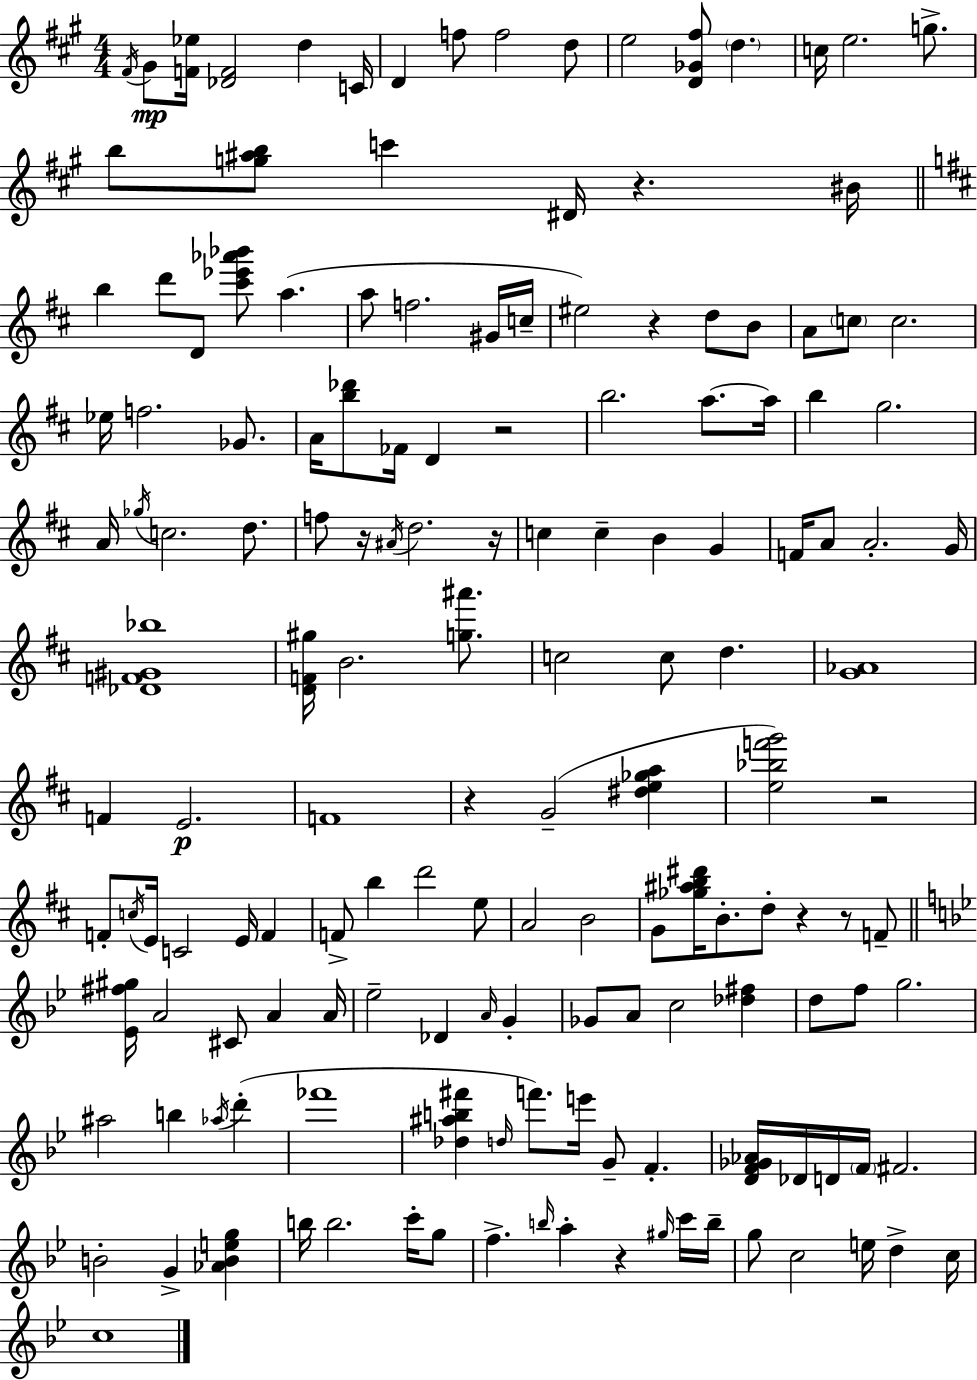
{F#4/s} G#4/e [F4,Eb5]/s [Db4,F4]/h D5/q C4/s D4/q F5/e F5/h D5/e E5/h [D4,Gb4,F#5]/e D5/q. C5/s E5/h. G5/e. B5/e [G5,A#5,B5]/e C6/q D#4/s R/q. B#4/s B5/q D6/e D4/e [C#6,Eb6,Ab6,Bb6]/e A5/q. A5/e F5/h. G#4/s C5/s E#5/h R/q D5/e B4/e A4/e C5/e C5/h. Eb5/s F5/h. Gb4/e. A4/s [B5,Db6]/e Fb4/s D4/q R/h B5/h. A5/e. A5/s B5/q G5/h. A4/s {Gb5/s} C5/h. D5/e. F5/e R/s {A#4/s} D5/h. R/s C5/q C5/q B4/q G4/q F4/s A4/e A4/h. G4/s [Db4,F4,G#4,Bb5]/w [D4,F4,G#5]/s B4/h. [G5,A#6]/e. C5/h C5/e D5/q. [G4,Ab4]/w F4/q E4/h. F4/w R/q G4/h [D#5,E5,Gb5,A5]/q [E5,Bb5,F6,G6]/h R/h F4/e {C5/s} E4/s C4/h E4/s F4/q F4/e B5/q D6/h E5/e A4/h B4/h G4/e [Gb5,A#5,B5,D#6]/s B4/e. D5/e R/q R/e F4/e [Eb4,F#5,G#5]/s A4/h C#4/e A4/q A4/s Eb5/h Db4/q {A4/s} G4/q Gb4/e A4/e C5/h [Db5,F#5]/q D5/e F5/e G5/h. A#5/h B5/q {Ab5/s} D6/q Fb6/w [Db5,A#5,B5,F#6]/q {D5/s} F6/e. E6/s G4/e F4/q. [D4,F4,Gb4,Ab4]/s Db4/s D4/s F4/s F#4/h. B4/h G4/q [Ab4,B4,E5,G5]/q B5/s B5/h. C6/s G5/e F5/q. {B5/s} A5/q R/q {G#5/s} C6/s B5/s G5/e C5/h E5/s D5/q C5/s C5/w